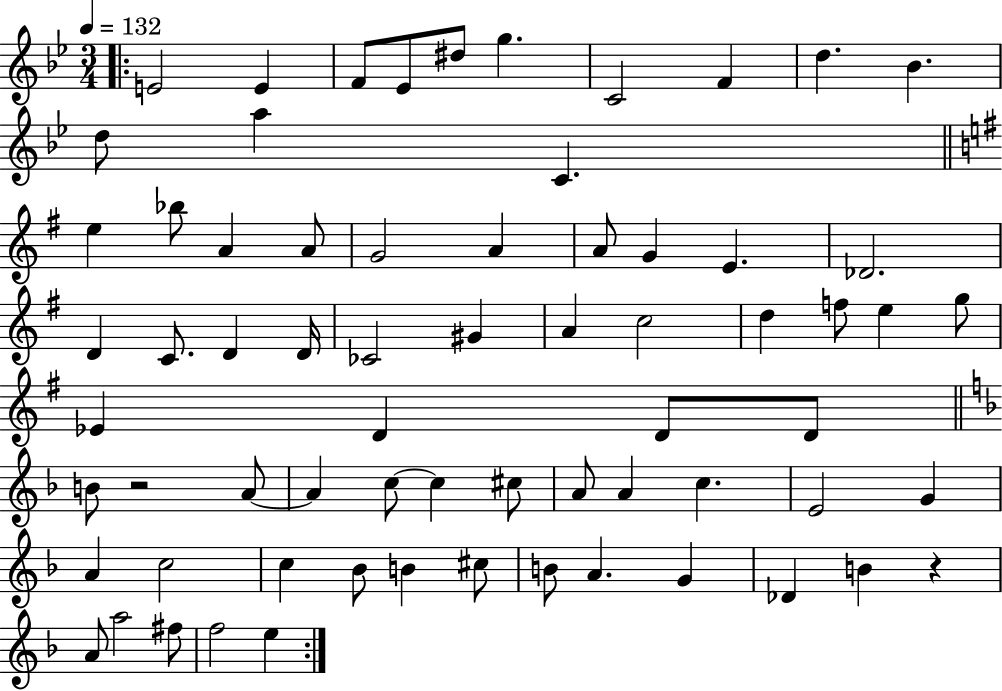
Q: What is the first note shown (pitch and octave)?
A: E4